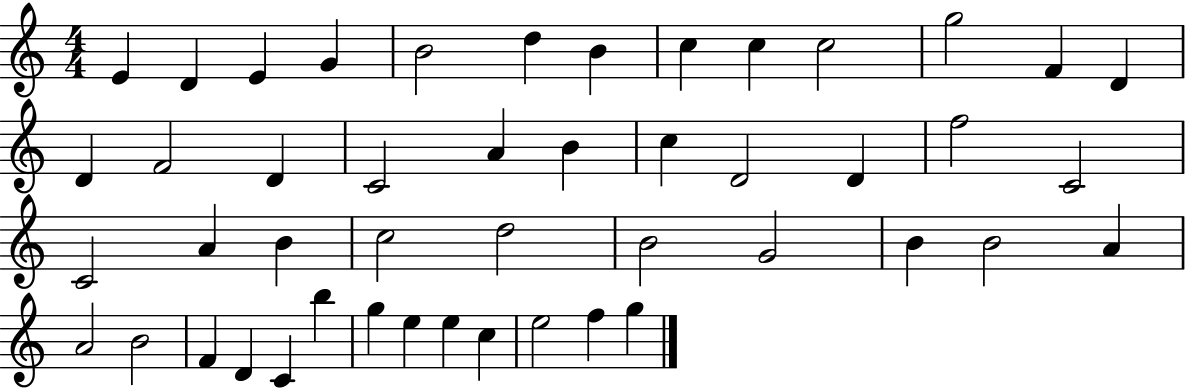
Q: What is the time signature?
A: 4/4